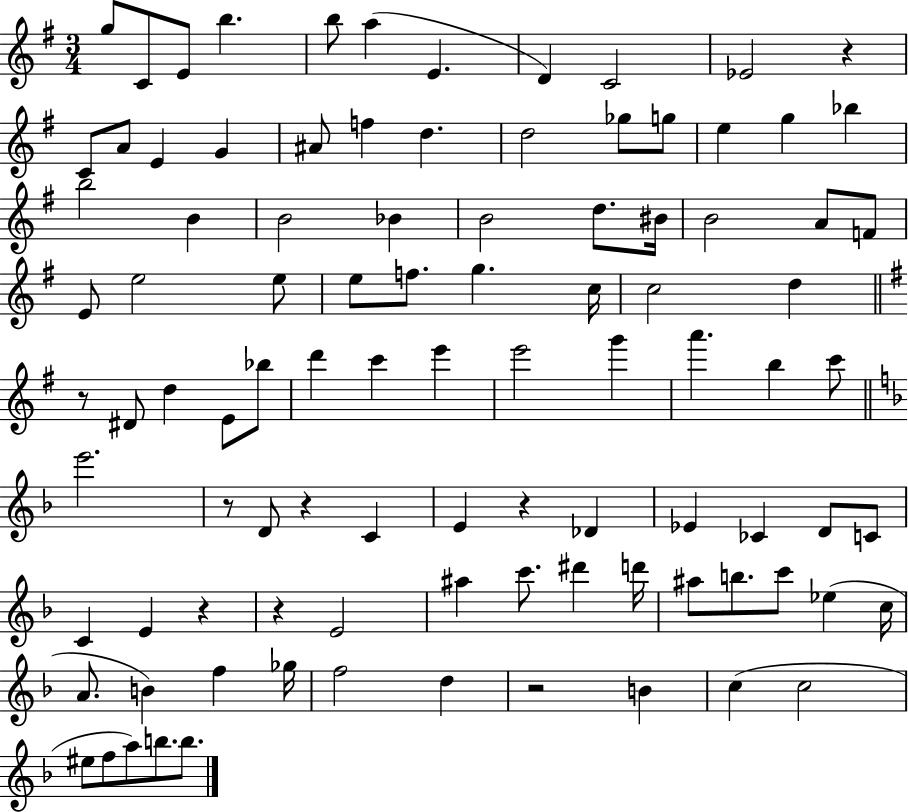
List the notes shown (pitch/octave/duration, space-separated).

G5/e C4/e E4/e B5/q. B5/e A5/q E4/q. D4/q C4/h Eb4/h R/q C4/e A4/e E4/q G4/q A#4/e F5/q D5/q. D5/h Gb5/e G5/e E5/q G5/q Bb5/q B5/h B4/q B4/h Bb4/q B4/h D5/e. B#4/s B4/h A4/e F4/e E4/e E5/h E5/e E5/e F5/e. G5/q. C5/s C5/h D5/q R/e D#4/e D5/q E4/e Bb5/e D6/q C6/q E6/q E6/h G6/q A6/q. B5/q C6/e E6/h. R/e D4/e R/q C4/q E4/q R/q Db4/q Eb4/q Cb4/q D4/e C4/e C4/q E4/q R/q R/q E4/h A#5/q C6/e. D#6/q D6/s A#5/e B5/e. C6/e Eb5/q C5/s A4/e. B4/q F5/q Gb5/s F5/h D5/q R/h B4/q C5/q C5/h E#5/e F5/e A5/e B5/e. B5/e.